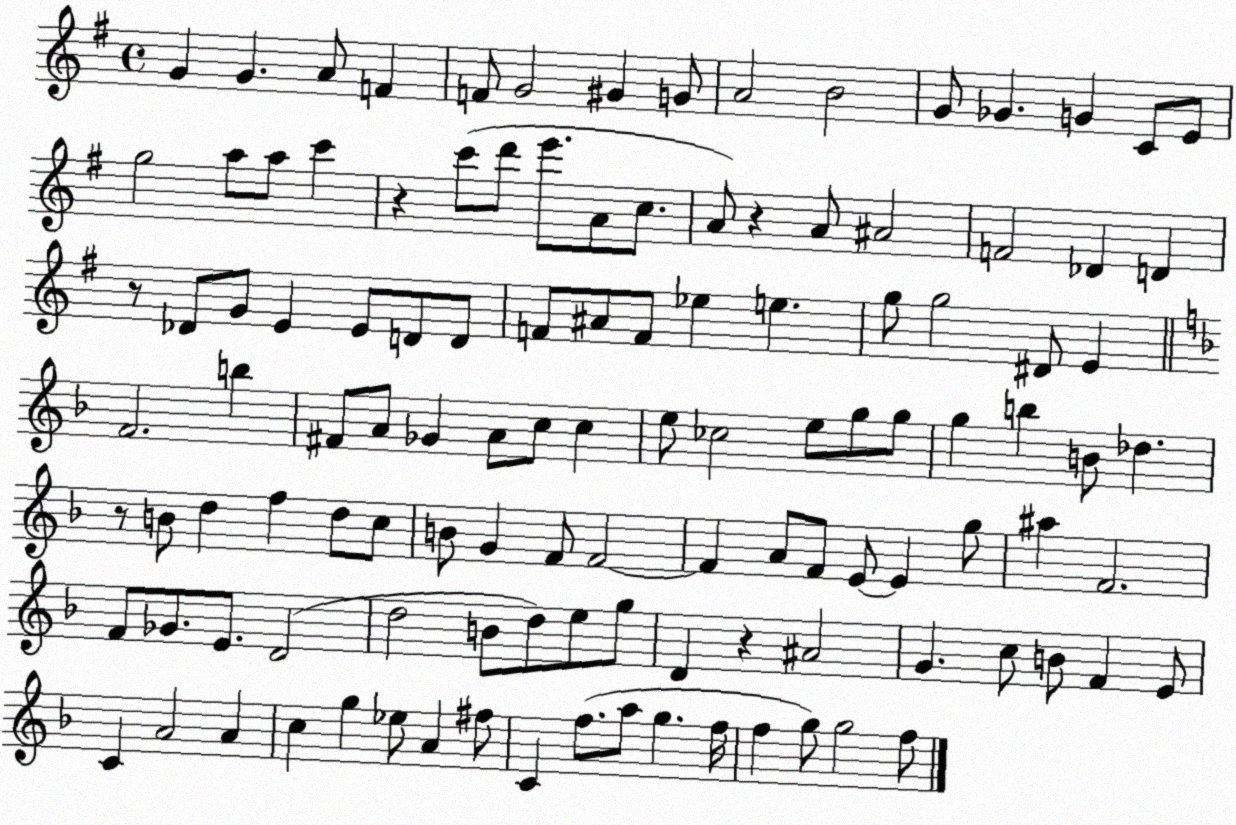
X:1
T:
M:C
L:1/8
K:G
G2 G3 A =F2 | =F G4 ^G2 =G | A4 B4 | G _G3 =G2 C E |
g4 a a c'2 | z2 (c' d' e'3/2 A c3/2 | A) z2 A ^A4 | =F4 _D2 =D2 |
z _D G E2 E =D =D | =F ^A =F _e2 =e3 | g g4 ^D E2 ||
K:Dm
F6 =b2 | ^F A _G2 A c c2 | e _c4 e g g | g2 =b2 =B _d3 |
z =B d2 f2 d c | =B G2 F F4- | F2 A F E- E2 g | ^a2 F6 |
F _G3/2 E3/2 (D4 | d4 =B d) e g | D2 z2 ^A4 | G3 c =B F2 E |
C2 A4 A2 | c2 g2 _e A2 ^f | C2 (f3/2 a g3 f/2 | f2 g) g4 f |]